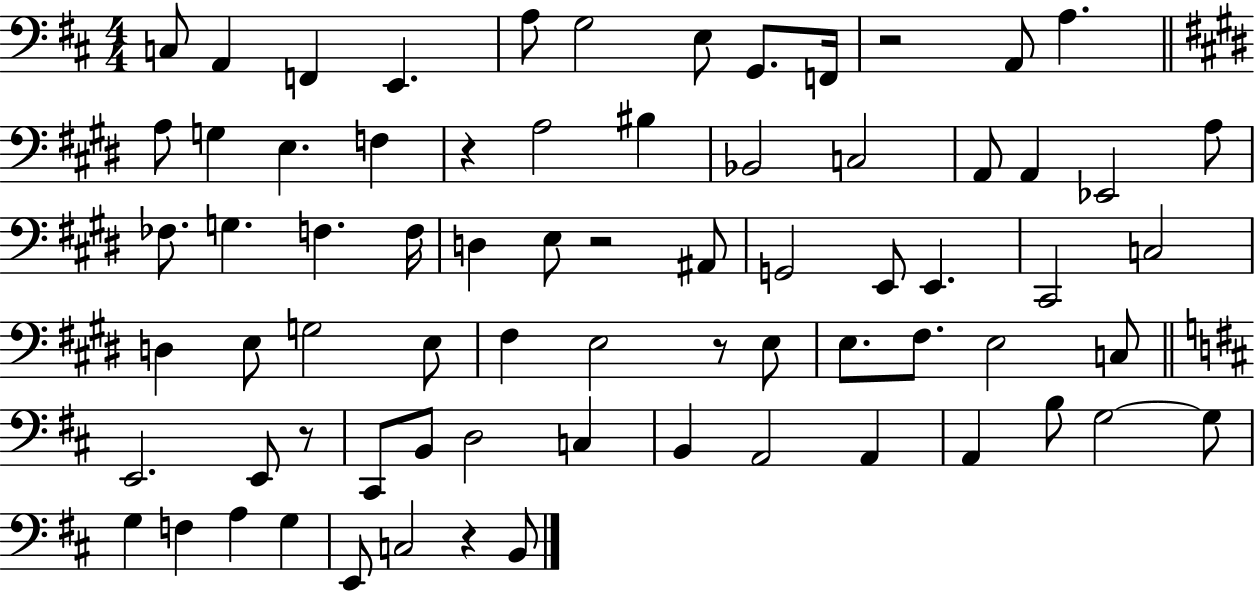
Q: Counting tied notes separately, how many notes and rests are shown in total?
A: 72